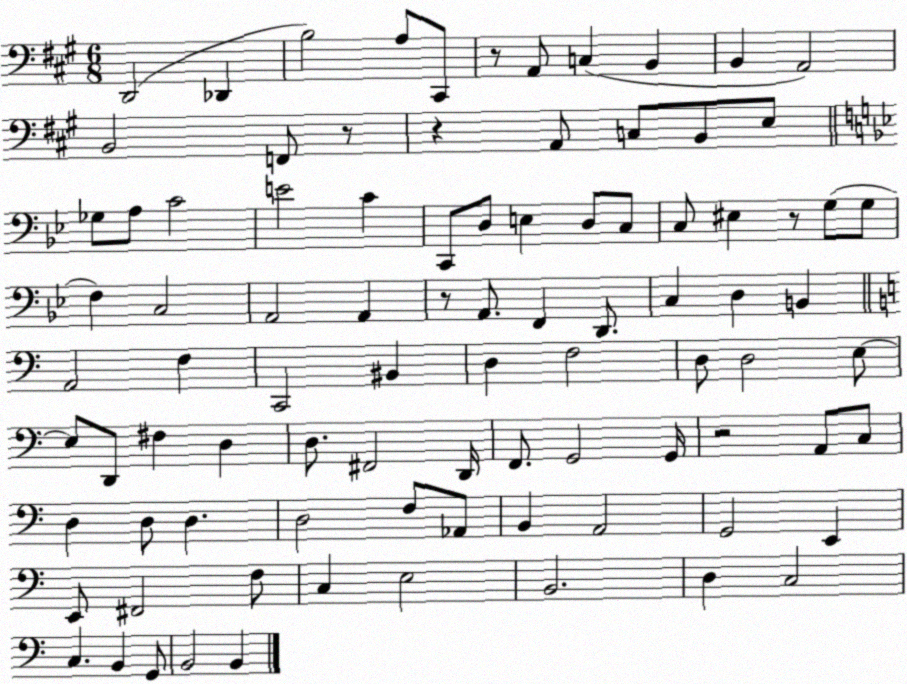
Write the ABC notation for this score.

X:1
T:
M:6/8
L:1/8
K:A clef=bass
(D,,4 _D,,2 | B,4) A, C,, | z A,, (=C,2 B,,2 | B,,2 A,,4) |
B,,4 =F,, z | z2 A,, =C, B,, E, ||
K:Bb clef=bass
_G, A, C4 | =E4 C2 | C,, D, =E,2 D, C, | C, ^E,2 z (G, G, |
F,2) C,4 | A,,4 A,,2 | z A,,3/2 F,,2 D,,3/2 | C,2 D,2 =B,,2 ||
K:Am clef=bass
A,,4 F,2 | C,,4 ^B,,2 | D,2 F,4 | D, D,4 E,- |
E, D,, ^F,2 D,2 | D,3/2 ^F,,4 D,,/2 | F,,3/2 G,,4 G,,/2 | z4 A,, C, |
D,2 D, D,3 | D,4 F, _A,, | B,,2 A,,4 | G,,4 E,,2 |
E,, ^F,,4 =F, | C,2 E,4 | B,,6 | D,2 C,4 |
C,3 B,,2 G,, | B,,4 B,,2 |]